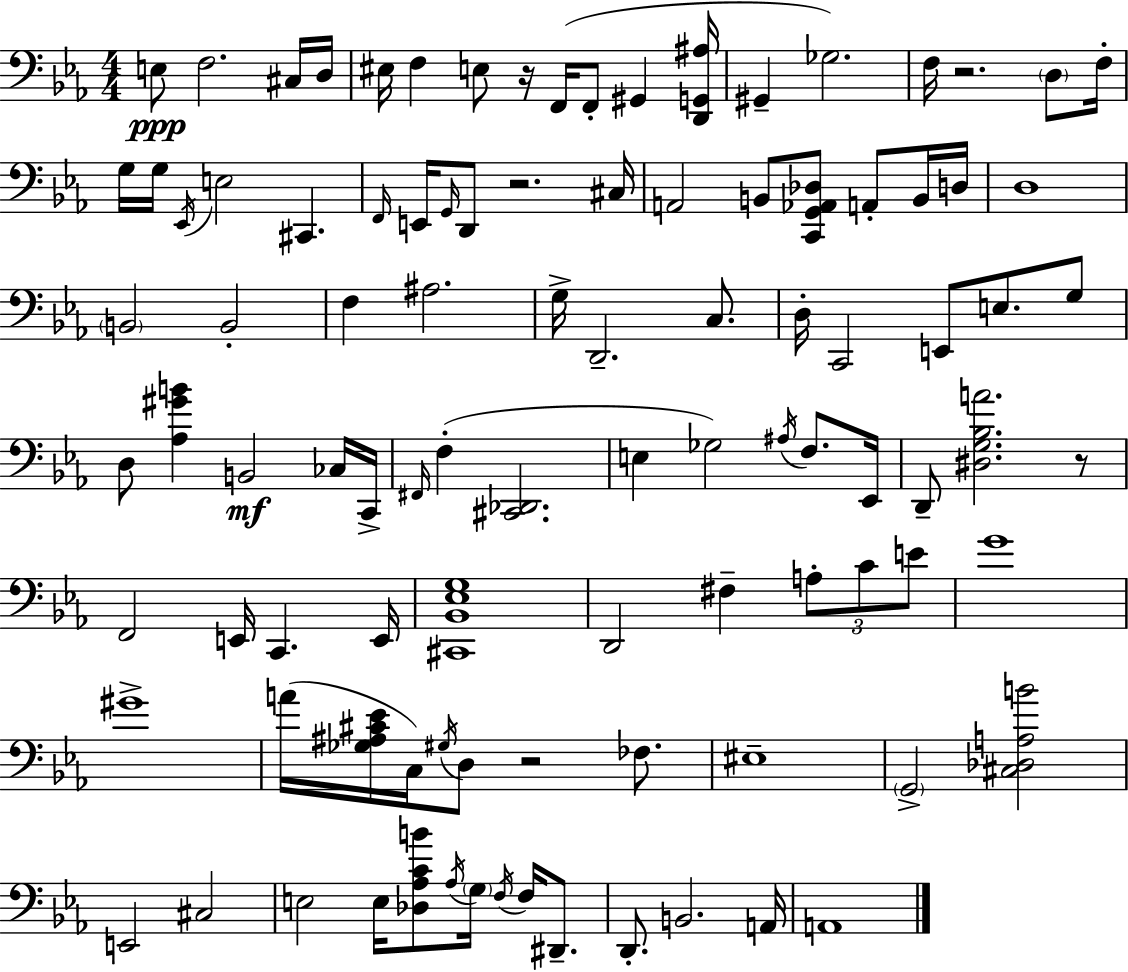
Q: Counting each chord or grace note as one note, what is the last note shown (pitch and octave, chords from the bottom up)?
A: A2